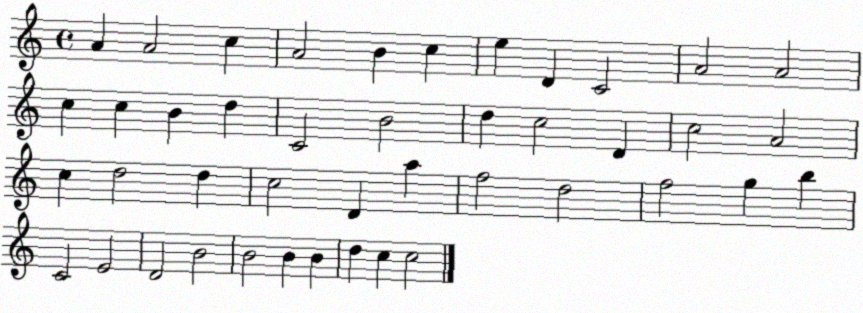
X:1
T:
M:C
L:1/8
K:C
A2 A4 c2 | A4 B2 c2 | e2 D2 C4 | A4 A4 |
c2 c2 B2 d2 | C4 B4 | d2 c4 D2 | c4 A4 |
c2 d4 d2 | c4 D2 a2 | f4 d4 | f4 g2 b2 |
C4 E4 | D4 B4 | B4 B2 B2 | d2 c2 c4 |]